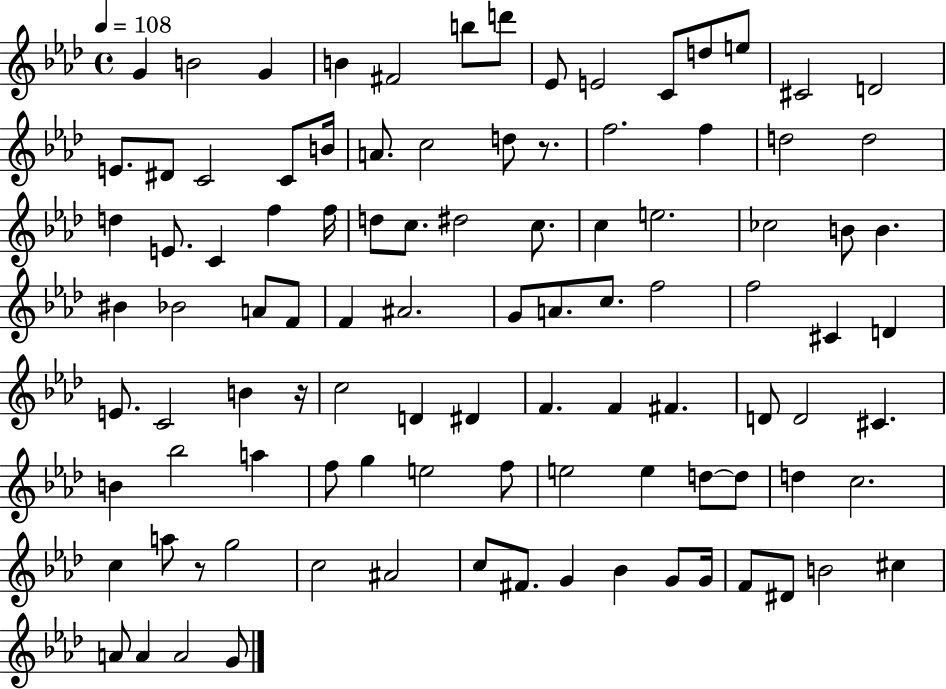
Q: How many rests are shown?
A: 3